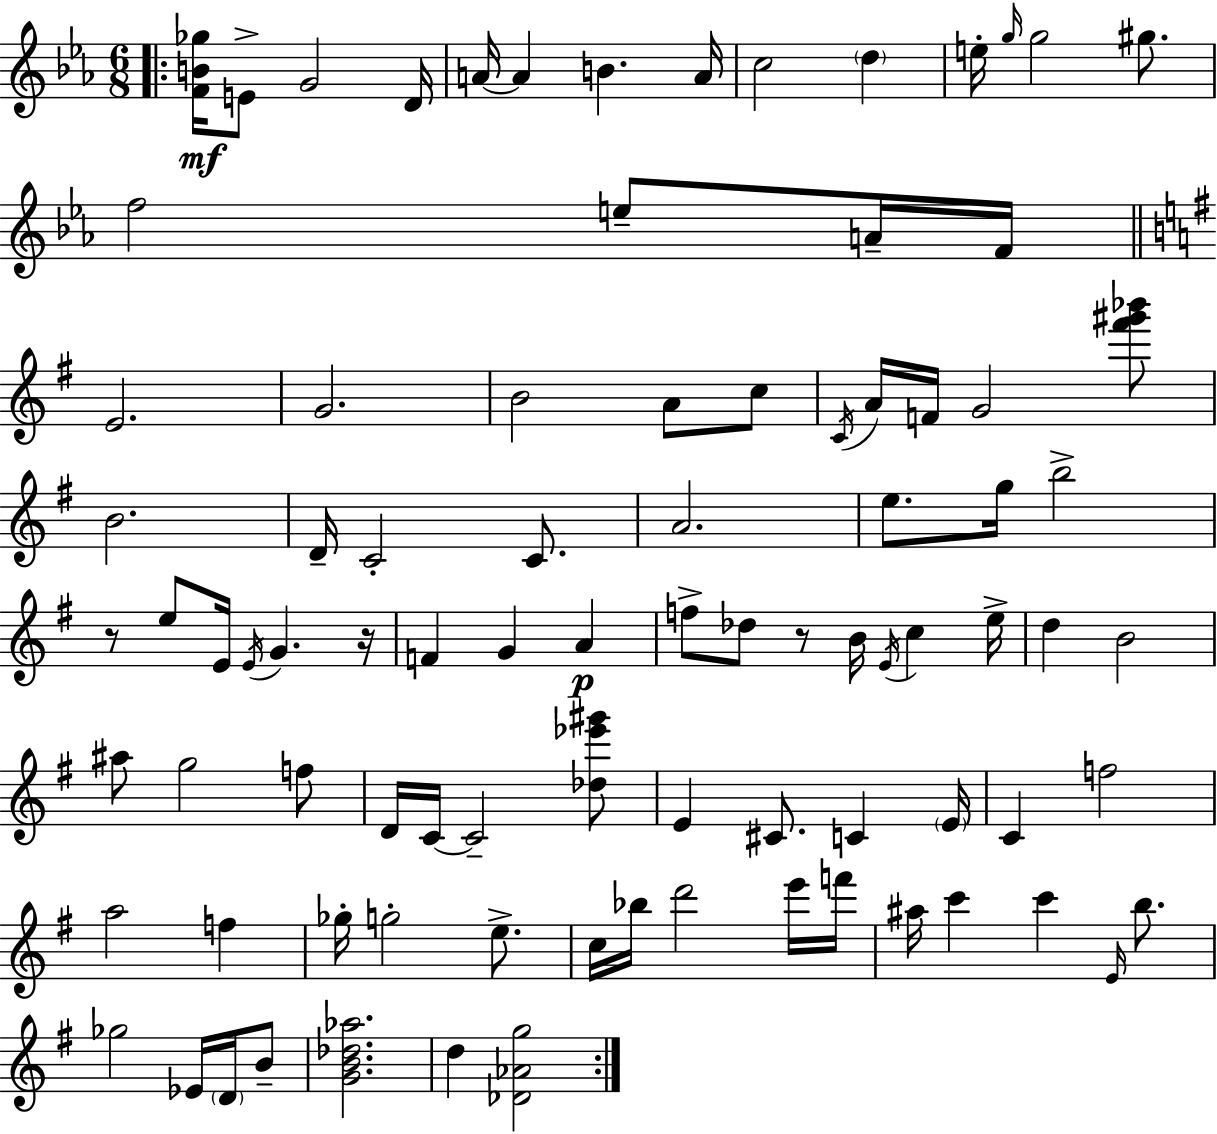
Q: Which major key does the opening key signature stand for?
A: Eb major